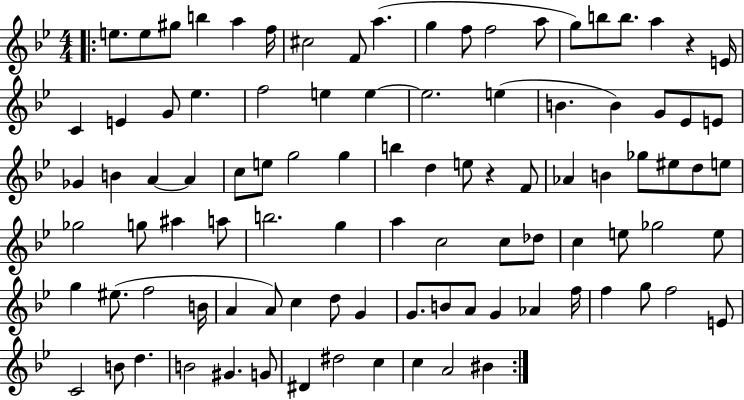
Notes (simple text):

E5/e. E5/e G#5/e B5/q A5/q F5/s C#5/h F4/e A5/q. G5/q F5/e F5/h A5/e G5/e B5/e B5/e. A5/q R/q E4/s C4/q E4/q G4/e Eb5/q. F5/h E5/q E5/q E5/h. E5/q B4/q. B4/q G4/e Eb4/e E4/e Gb4/q B4/q A4/q A4/q C5/e E5/e G5/h G5/q B5/q D5/q E5/e R/q F4/e Ab4/q B4/q Gb5/e E#5/e D5/e E5/e Gb5/h G5/e A#5/q A5/e B5/h. G5/q A5/q C5/h C5/e Db5/e C5/q E5/e Gb5/h E5/e G5/q E#5/e. F5/h B4/s A4/q A4/e C5/q D5/e G4/q G4/e. B4/e A4/e G4/q Ab4/q F5/s F5/q G5/e F5/h E4/e C4/h B4/e D5/q. B4/h G#4/q. G4/e D#4/q D#5/h C5/q C5/q A4/h B#4/q